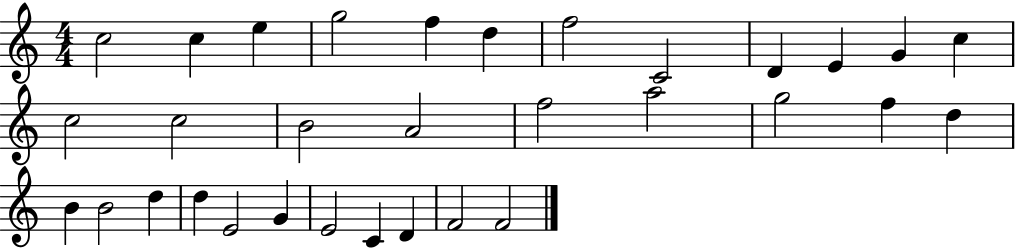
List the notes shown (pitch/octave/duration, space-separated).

C5/h C5/q E5/q G5/h F5/q D5/q F5/h C4/h D4/q E4/q G4/q C5/q C5/h C5/h B4/h A4/h F5/h A5/h G5/h F5/q D5/q B4/q B4/h D5/q D5/q E4/h G4/q E4/h C4/q D4/q F4/h F4/h